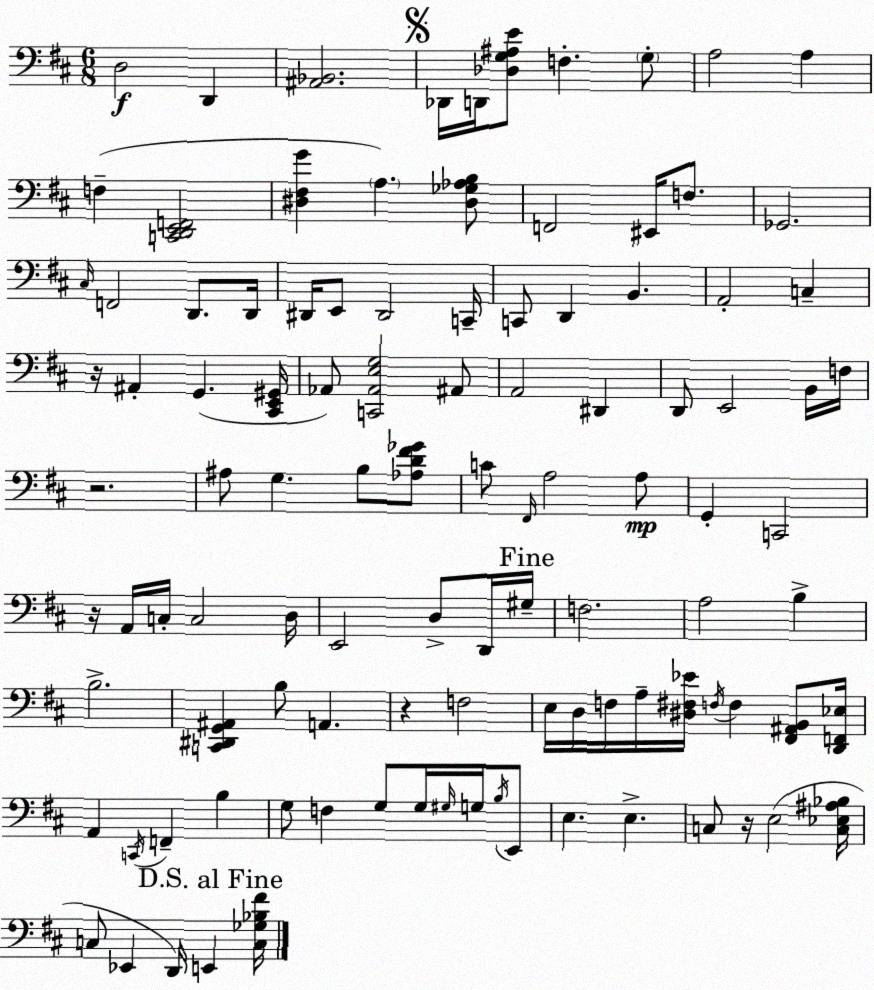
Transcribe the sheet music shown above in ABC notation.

X:1
T:
M:6/8
L:1/8
K:D clef=bass
!f!D,4 D,,2 | [^A,,_B,,]6 !segno!| _D,,/2 =D,,/2 [_D,G,^A,E] .=F,3 .G, | A,4 A,2 |
(!tenuto!=F,2 [=C,,D,,E,,=F,,]4 | [^D,F,G]2 A,3) [^D,_G,_A,B,] | =F,,4 ^E,,/2 =F,3/2 | _G,,6 |
{C,/2} =F,,4 D,,3/2 D,,/2 | ^D,,/2 E,, ^D,,4 !tenuto!=C,,/2 | =C,, D,,2 B,,3 | .A,,4 !tenuto!=C,2 |
z/2 .^A,,2 (G,,3 [C,,E,,^G,,]/2 | _A,,) [=C,,_A,,E,G,]4 ^A,, | A,,4 ^D,,2 | D,, E,,4 B,,/2 =F,/2 |
z6 | ^A, G,3 B, [_A,DF_G] | =C {F,,/2} A,4 !mp!A, | .G,,2 =C,,4 |
z/2 A,,/2 .=C,/2 =C,4 D,/2 | E,,4 !accent!D, D,,/2 !tenuto!^G,/2 "^Fine"| =F,6 | A,4 !accent!B,2 |
!accent!B,6 | [=C,,^D,,G,,^A,,]2 B, =A,,3 | z2 =F,4 | E,/2 D,/2 =F,/2 !tenuto!A,/2 [^D,^F,_E]/2 {/=F,/2} =F,2 [^F,,^A,,B,,] [=D,,=F,,_E,]/2 |
A,,2 {/=C,,/2} !tenuto!=F,,2 B,2 | G, =F,2 G, G,/2 {^G,/2} =G,/2 {/B,/2} E,, | E,3 !accent!E,3 | =C, z/2 (E,4 [=C,_E,^A,_B,]/2 |
=C, _E,,2 D,,/2) =E,,2 [=C,_G,_B,F]/2 "^D.S. al Fine"|]